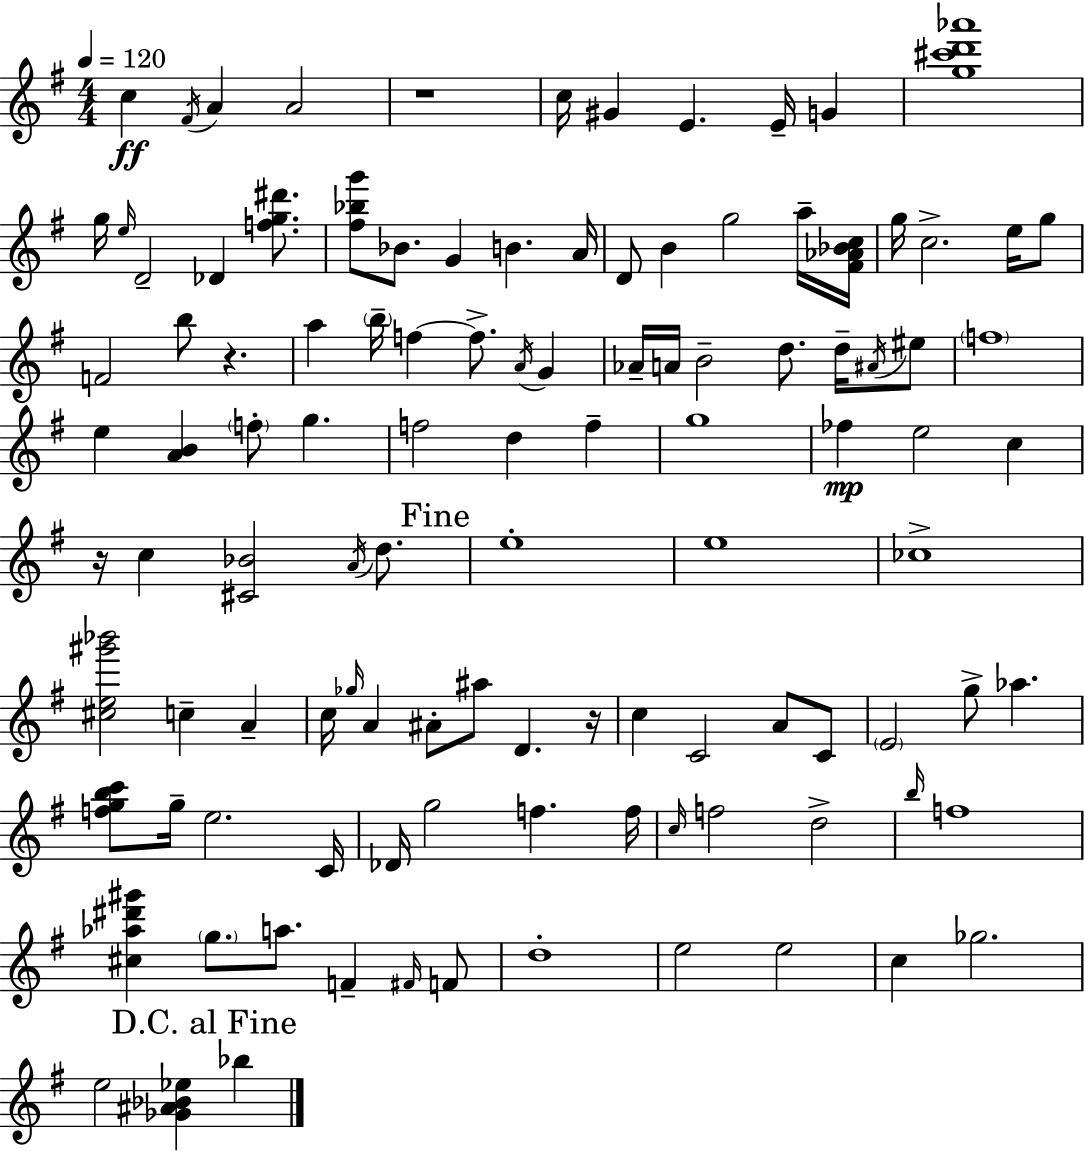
C5/q {F#4/s} A4/q A4/h R/w C5/s G#4/q E4/q. E4/s G4/q [G5,C#6,D6,Ab6]/w G5/s {E5/s} D4/h Db4/q [F5,G5,D#6]/e. [F#5,Bb5,G6]/e Bb4/e. G4/q B4/q. A4/s D4/e B4/q G5/h A5/s [F#4,Ab4,Bb4,C5]/s G5/s C5/h. E5/s G5/e F4/h B5/e R/q. A5/q B5/s F5/q F5/e. {A4/s} G4/q Ab4/s A4/s B4/h D5/e. D5/s {A#4/s} E#5/e F5/w E5/q [A4,B4]/q F5/e G5/q. F5/h D5/q F5/q G5/w Fb5/q E5/h C5/q R/s C5/q [C#4,Bb4]/h {A4/s} D5/e. E5/w E5/w Cb5/w [C#5,E5,G#6,Bb6]/h C5/q A4/q C5/s {Gb5/s} A4/q A#4/e A#5/e D4/q. R/s C5/q C4/h A4/e C4/e E4/h G5/e Ab5/q. [F5,G5,B5,C6]/e G5/s E5/h. C4/s Db4/s G5/h F5/q. F5/s {C5/s} F5/h D5/h {B5/s} F5/w [C#5,Ab5,D#6,G#6]/q G5/e. A5/e. F4/q {F#4/s} F4/e D5/w E5/h E5/h C5/q Gb5/h. E5/h [Gb4,A#4,Bb4,Eb5]/q Bb5/q